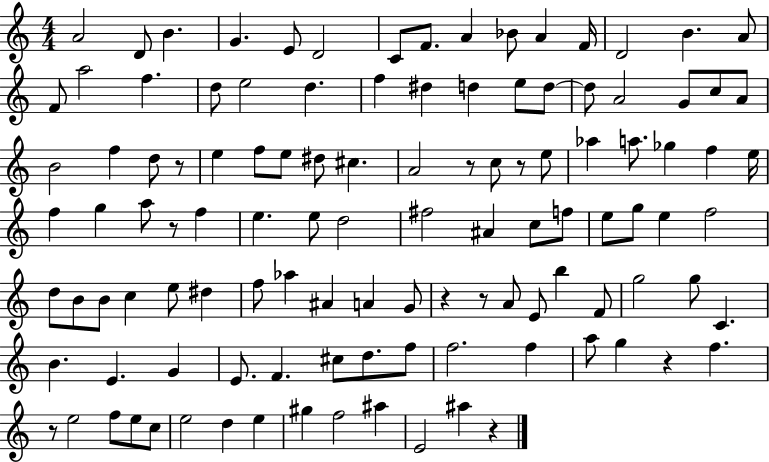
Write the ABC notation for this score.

X:1
T:
M:4/4
L:1/8
K:C
A4 D B3 | G3 E D4 | C F3/2 A2 _B A2 F/2 | D4 B3 A |
F a4 f3 | d e4 d3 | f2 ^d2 =d2 e =d- | d A4 G c A |
B4 f2 d z | e2 f e ^d ^c3 | A4 z c z e | _a2 =a3/2 _g2 f2 e/2 |
f2 g2 a z f2 | e3 e d4 | ^f4 ^A2 c =f | e g e2 f4 |
d B B c2 e ^d2 | f _a2 ^A2 =A2 G | z2 z A E b2 F | g4 g C3 |
B3 E3 G2 | E3/2 F3 ^c d3/2 f | f6 f2 | a g2 z2 f3 |
z e4 f e c | e4 d2 e2 | ^g2 f4 ^a2 | E4 ^a2 z2 |]